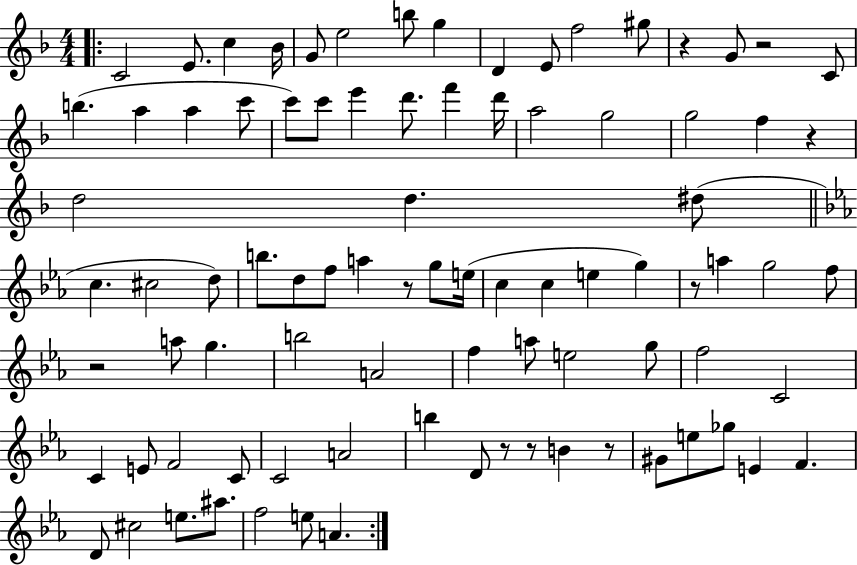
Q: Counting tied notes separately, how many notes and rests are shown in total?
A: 87